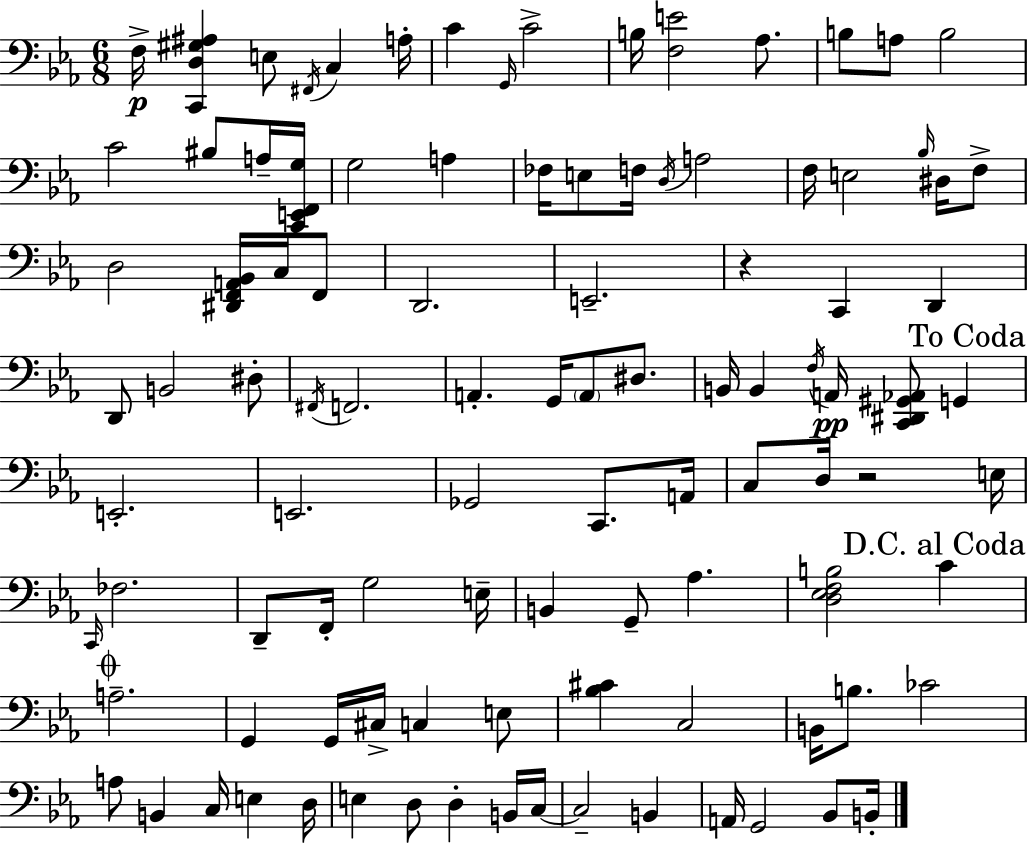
{
  \clef bass
  \numericTimeSignature
  \time 6/8
  \key c \minor
  f16->\p <c, d gis ais>4 e8 \acciaccatura { fis,16 } c4 a16-. | c'4 \grace { g,16 } c'2-> | b16 <f e'>2 aes8. | b8 a8 b2 | \break c'2 bis8 a16-- <c, e, f, g>16 | g2 a4 | fes16 e8 f16 \acciaccatura { d16 } a2 | f16 e2 \grace { bes16 } dis16 f8-> | \break d2 <dis, f, a, bes,>16 c16 f,8 | d,2. | e,2.-- | r4 c,4 d,4 | \break d,8 b,2 dis8-. | \acciaccatura { fis,16 } f,2. | a,4.-. g,16 \parenthesize a,8 dis8. | b,16 b,4 \acciaccatura { f16 }\pp a,16 <c, dis, gis, aes,>8 g,4 | \break \once \override Score.RehearsalMark.break-visibility = #begin-of-line-invisible \once \override Score.RehearsalMark.self-alignment-X = #RIGHT \mark "To Coda" e,2.-. | e,2. | ges,2 c,8. a,16 | c8 d16 r2 e16 | \break \grace { c,16 } fes2. | d,8-- f,16-. g2 e16-- | b,4 g,8-- aes4. | <d ees f b>2 c'4 | \break \once \override Score.RehearsalMark.break-visibility = #begin-of-line-invisible \once \override Score.RehearsalMark.self-alignment-X = #RIGHT \mark "D.C. al Coda" <>^\markup { \musicglyph "scripts.coda" } a2.-- | g,4 g,16 cis16-> c4 e8 | <bes cis'>4 c2 | b,16 b8. ces'2 | \break a8 b,4 c16 e4 d16 | e4 d8 d4-. b,16 c16~ | c2-- b,4 | a,16 g,2 bes,8 b,16-. | \break \bar "|."
}